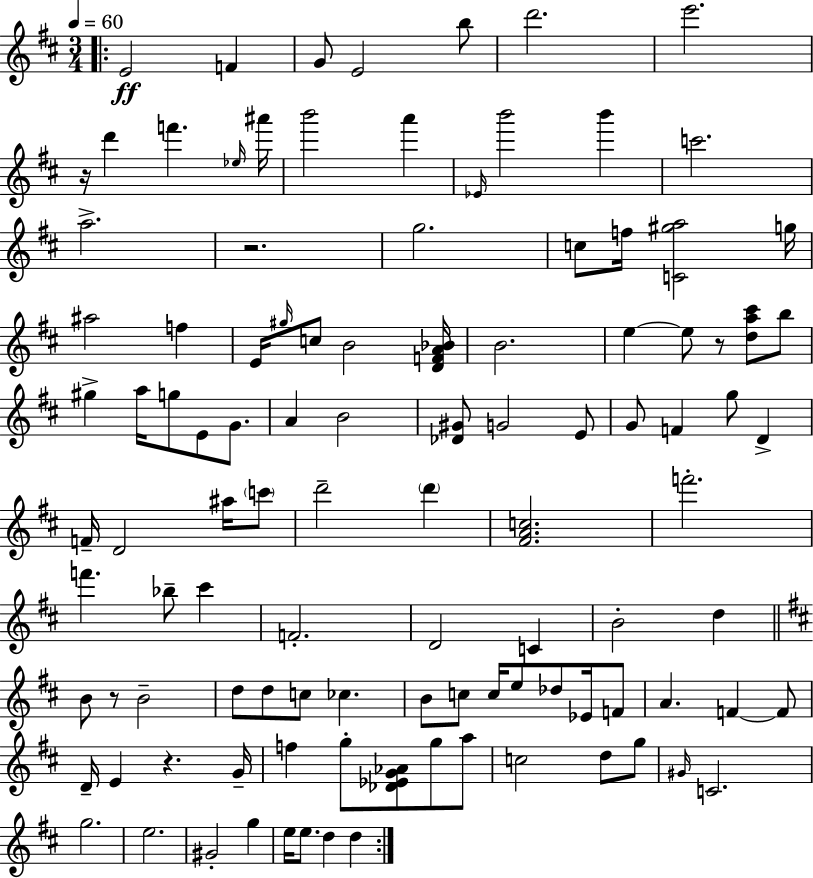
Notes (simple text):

E4/h F4/q G4/e E4/h B5/e D6/h. E6/h. R/s D6/q F6/q. {Eb5/s} A#6/s B6/h A6/q {Eb4/s} B6/h B6/q C6/h. A5/h. R/h. G5/h. C5/e F5/s [C4,G#5,A5]/h G5/s A#5/h F5/q E4/s {G#5/s} C5/e B4/h [D4,F4,A4,Bb4]/s B4/h. E5/q E5/e R/e [D5,A5,C#6]/e B5/e G#5/q A5/s G5/e E4/e G4/e. A4/q B4/h [Db4,G#4]/e G4/h E4/e G4/e F4/q G5/e D4/q F4/s D4/h A#5/s C6/e D6/h D6/q [F#4,A4,C5]/h. F6/h. F6/q. Bb5/e C#6/q F4/h. D4/h C4/q B4/h D5/q B4/e R/e B4/h D5/e D5/e C5/e Cb5/q. B4/e C5/e C5/s E5/e Db5/e Eb4/s F4/e A4/q. F4/q F4/e D4/s E4/q R/q. G4/s F5/q G5/e [Db4,Eb4,G4,Ab4]/e G5/e A5/e C5/h D5/e G5/e {G#4/s} C4/h. G5/h. E5/h. G#4/h G5/q E5/s E5/e. D5/q D5/q